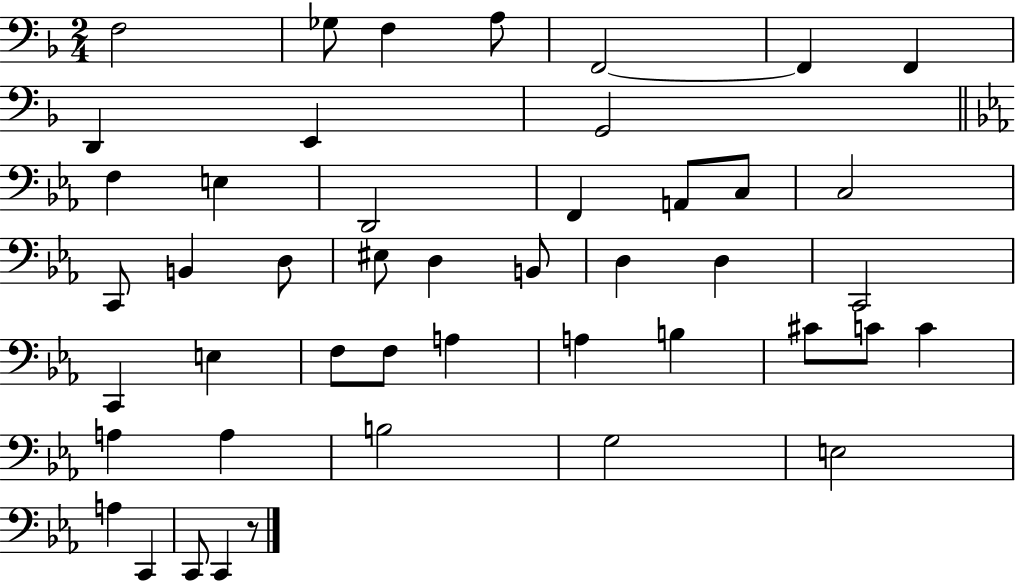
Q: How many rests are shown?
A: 1